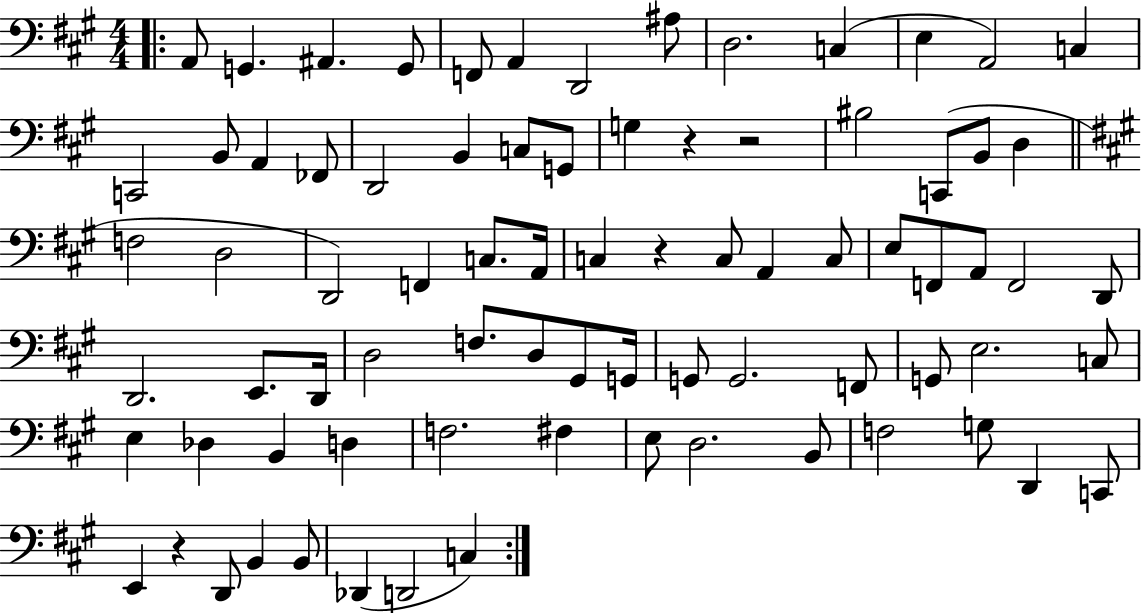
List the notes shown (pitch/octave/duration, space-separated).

A2/e G2/q. A#2/q. G2/e F2/e A2/q D2/h A#3/e D3/h. C3/q E3/q A2/h C3/q C2/h B2/e A2/q Fb2/e D2/h B2/q C3/e G2/e G3/q R/q R/h B#3/h C2/e B2/e D3/q F3/h D3/h D2/h F2/q C3/e. A2/s C3/q R/q C3/e A2/q C3/e E3/e F2/e A2/e F2/h D2/e D2/h. E2/e. D2/s D3/h F3/e. D3/e G#2/e G2/s G2/e G2/h. F2/e G2/e E3/h. C3/e E3/q Db3/q B2/q D3/q F3/h. F#3/q E3/e D3/h. B2/e F3/h G3/e D2/q C2/e E2/q R/q D2/e B2/q B2/e Db2/q D2/h C3/q